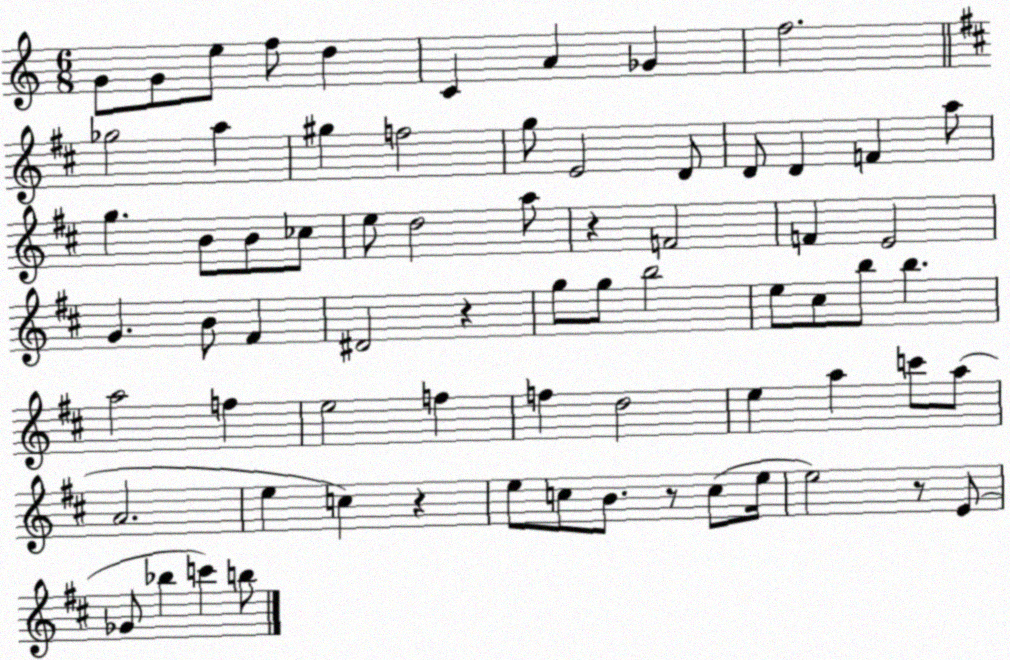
X:1
T:
M:6/8
L:1/8
K:C
G G e f d2 | C2 A2 _G2 | f6 ||
K:D
_g4 a2 | ^g2 =f4 | g E4 D | D D2 =F2 a |
g3 B B _c | e d4 a | z2 =F4 | =F2 E4 |
G3 B F2 | ^D4 z2 | g g b4 | e c b b3 |
a4 =f2 | e4 =f2 | =f2 d4 | e2 a2 =c' (a |
A6 | e2 =c2) z2 | e =c B3/2 z (=c e/2 | e4) z (E |
_G _b2 =c'2) =b |]